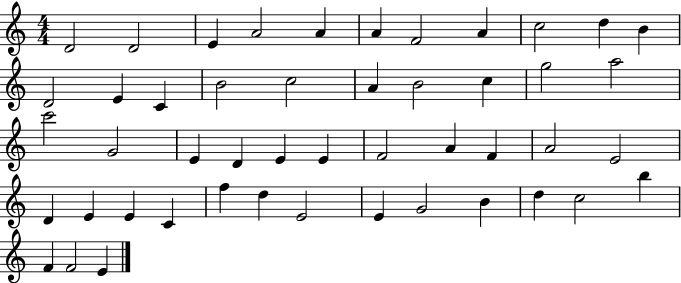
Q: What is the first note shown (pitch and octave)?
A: D4